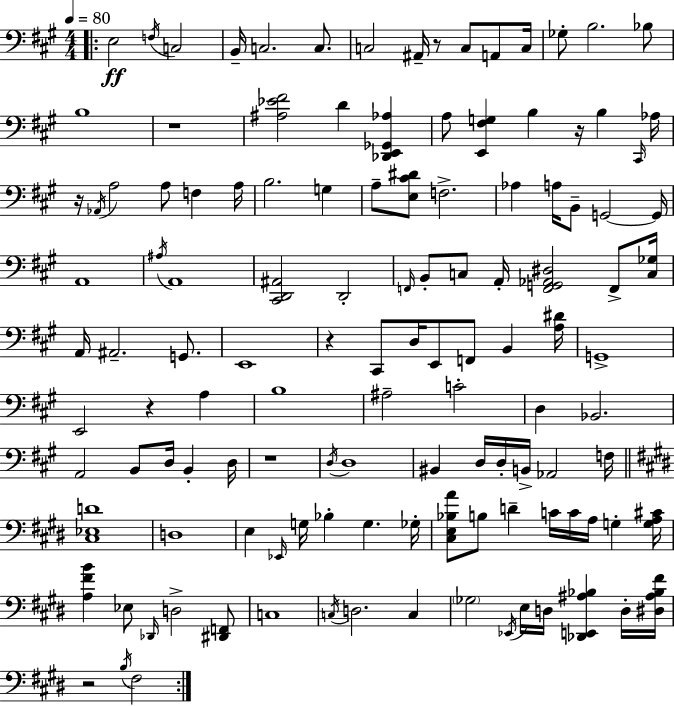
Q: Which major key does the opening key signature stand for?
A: A major